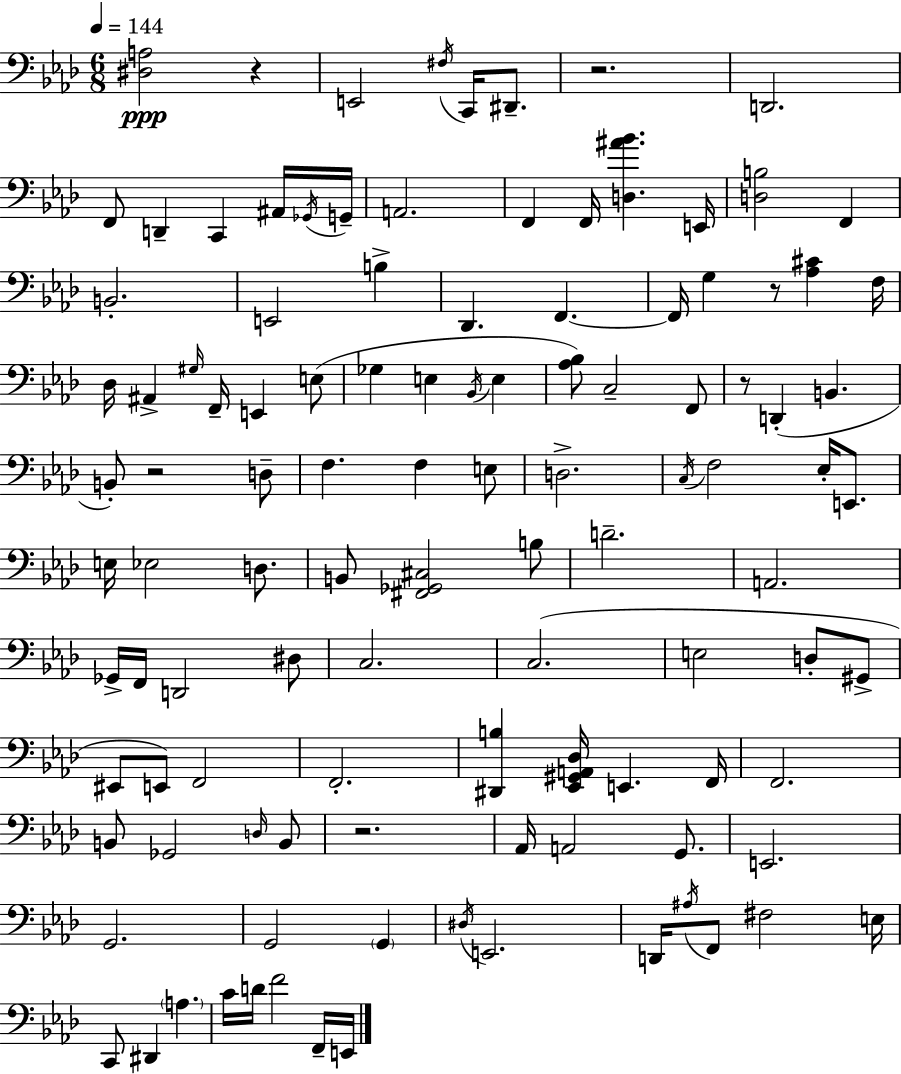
{
  \clef bass
  \numericTimeSignature
  \time 6/8
  \key aes \major
  \tempo 4 = 144
  <dis a>2\ppp r4 | e,2 \acciaccatura { fis16 } c,16 dis,8.-- | r2. | d,2. | \break f,8 d,4-- c,4 ais,16 \acciaccatura { ges,16 } g,16-- | a,2. | f,4 f,16 <d ais' bes'>4. e,16 | <d b>2 f,4 | \break b,2.-. | e,2 b4-> | des,4. f,4.~ | f,16 g4 r8 <aes cis'>4 f16 | \break des16 ais,4-> \grace { gis16 } f,16-- e,4 e8( | ges4 e4 \acciaccatura { bes,16 } e4 | <aes bes>8) c2-- f,8 | r8 d,4-.( b,4. | \break b,8-.) r2 d8-- | f4. f4 e8 | d2.-> | \acciaccatura { c16 } f2 ees16-. e,8. | \break e16 ees2 d8. | b,8 <fis, ges, cis>2 b8 | d'2.-- | a,2. | \break ges,16-> f,16 d,2 dis8 | c2. | c2.( | e2 d8-. gis,8-> | \break eis,8 e,8) f,2 | f,2.-. | <dis, b>4 <ees, gis, a, des>16 e,4. f,16 | f,2. | \break b,8 ges,2 \grace { d16 } b,8 | r2. | aes,16 a,2 g,8. | e,2. | \break g,2. | g,2 \parenthesize g,4 | \acciaccatura { dis16 } e,2. | d,16 \acciaccatura { ais16 } f,8 fis2 e16 | \break c,8 dis,4 \parenthesize a4. | c'16 d'16 f'2 f,16-- e,16 | \bar "|."
}